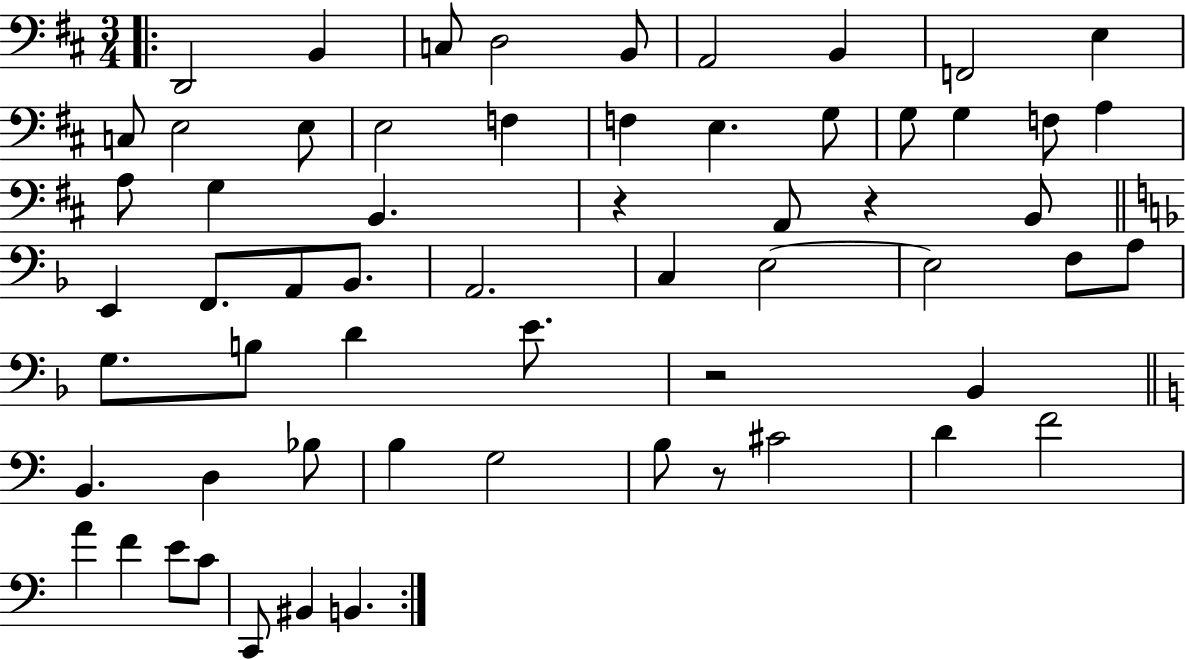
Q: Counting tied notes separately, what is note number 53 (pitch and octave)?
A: E4